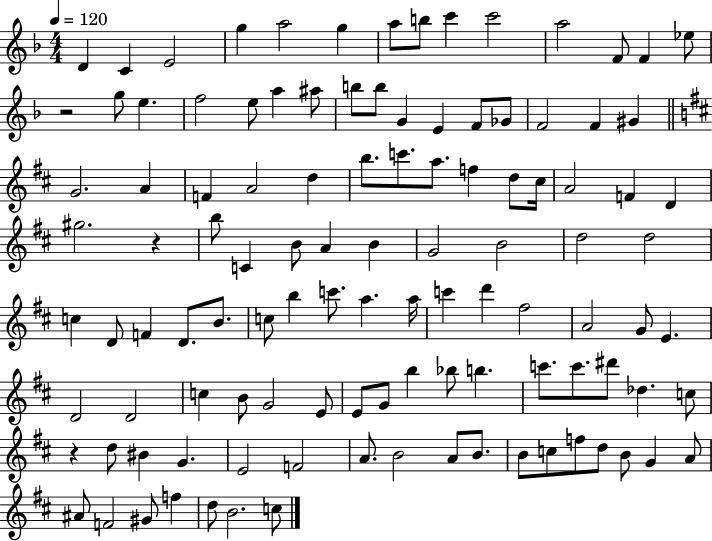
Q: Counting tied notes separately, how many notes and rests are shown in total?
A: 111